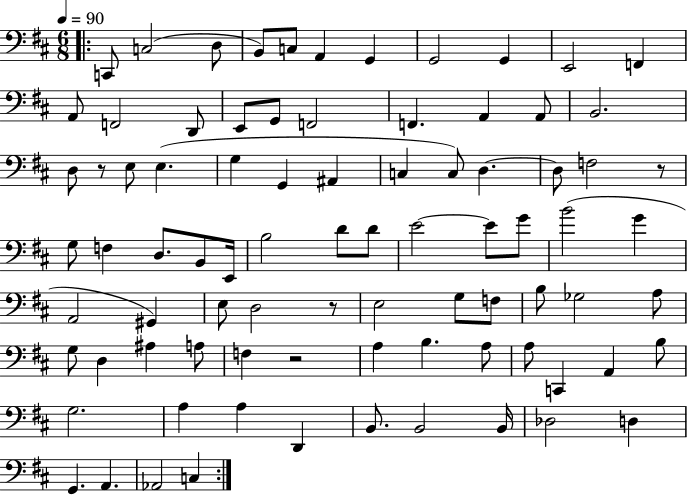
{
  \clef bass
  \numericTimeSignature
  \time 6/8
  \key d \major
  \tempo 4 = 90
  \repeat volta 2 { \bar ".|:" c,8 c2( d8 | b,8) c8 a,4 g,4 | g,2 g,4 | e,2 f,4 | \break a,8 f,2 d,8 | e,8 g,8 f,2 | f,4. a,4 a,8 | b,2. | \break d8 r8 e8 e4.( | g4 g,4 ais,4 | c4 c8) d4.~ | d8 f2 r8 | \break g8 f4 d8. b,8 e,16 | b2 d'8 d'8 | e'2~ e'8 g'8 | b'2( g'4 | \break a,2 gis,4) | e8 d2 r8 | e2 g8 f8 | b8 ges2 a8 | \break g8 d4 ais4 a8 | f4 r2 | a4 b4. a8 | a8 c,4 a,4 b8 | \break g2. | a4 a4 d,4 | b,8. b,2 b,16 | des2 d4 | \break g,4. a,4. | aes,2 c4 | }
}